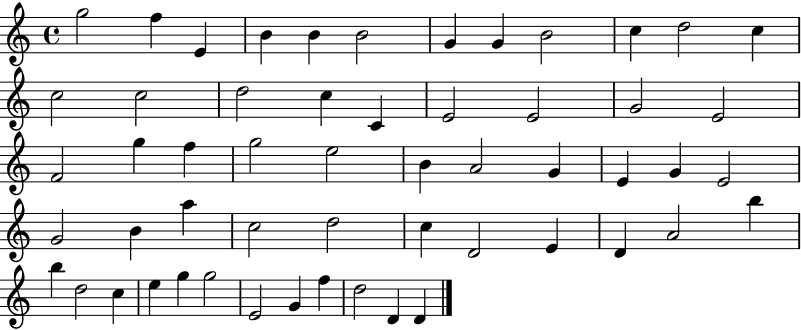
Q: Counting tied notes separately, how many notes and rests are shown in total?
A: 55